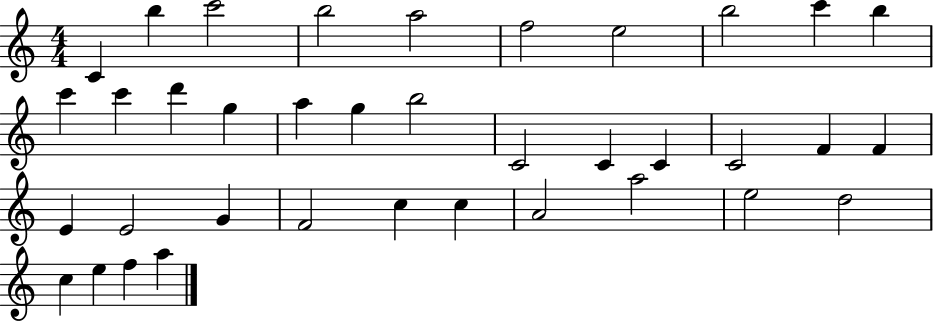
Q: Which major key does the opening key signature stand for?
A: C major